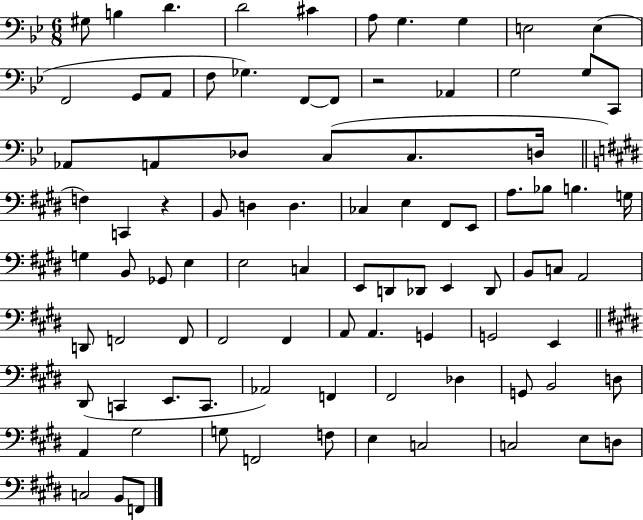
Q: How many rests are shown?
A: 2